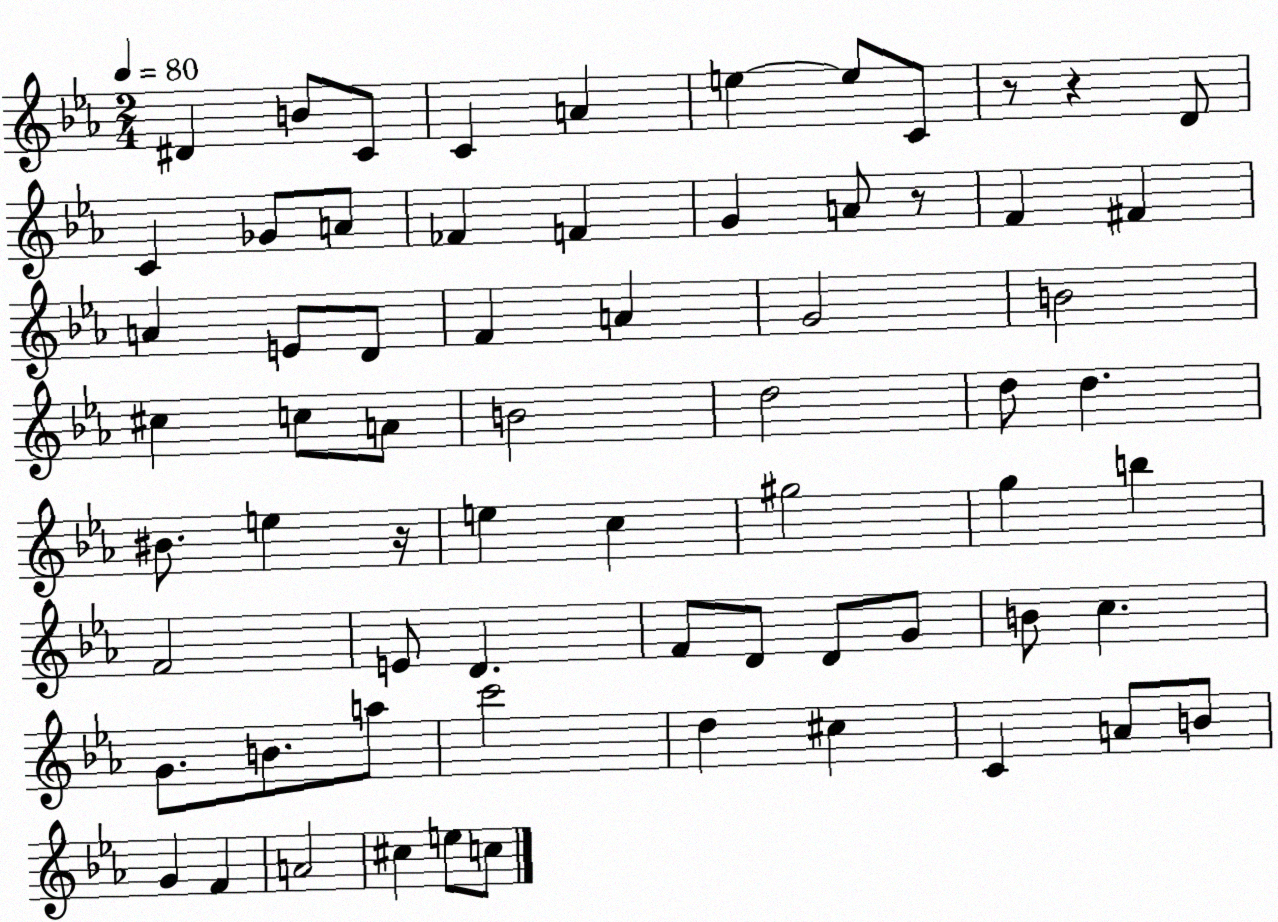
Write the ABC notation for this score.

X:1
T:
M:2/4
L:1/8
Q:1/4=80
K:Eb
^D2 =B C | C2 =A2 | =e2- =e C | z z2 D |
C2 _G =A | _F2 =F2 | G2 =A z | F2 ^F2 |
=A2 =E D | F2 =A2 | G4 | =B4 |
^c2 =c =A | =B4 | d4 | d d3 |
^B3/2 =e2 z/2 | =e2 c2 | ^g4 | g2 =b2 |
F4 | =E D3 | F D D G | =B c3 |
G3/2 =B3/2 =a | c'4 | d2 ^c2 | C2 =A =B |
G2 F2 | =A4 | ^c2 =e =c |]